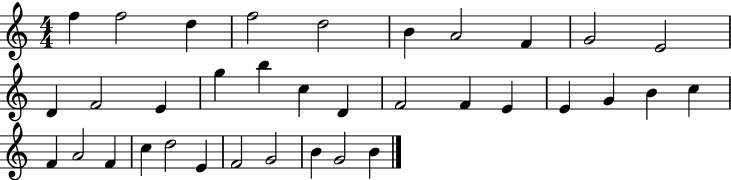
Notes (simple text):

F5/q F5/h D5/q F5/h D5/h B4/q A4/h F4/q G4/h E4/h D4/q F4/h E4/q G5/q B5/q C5/q D4/q F4/h F4/q E4/q E4/q G4/q B4/q C5/q F4/q A4/h F4/q C5/q D5/h E4/q F4/h G4/h B4/q G4/h B4/q